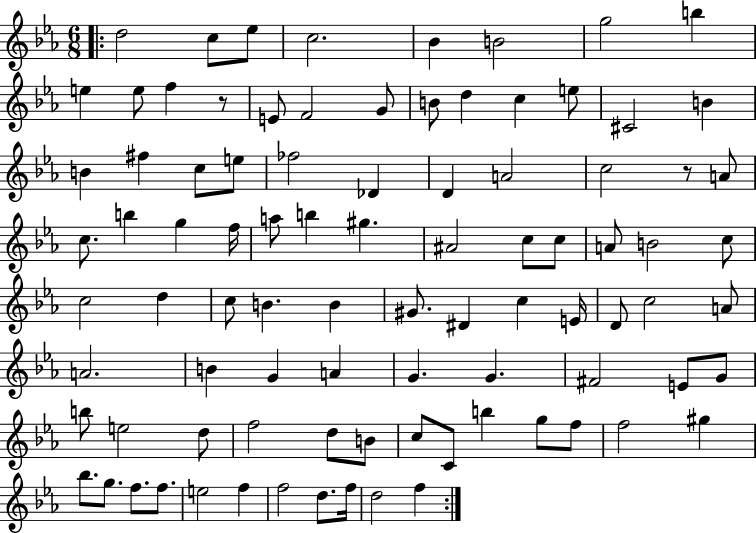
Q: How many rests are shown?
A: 2